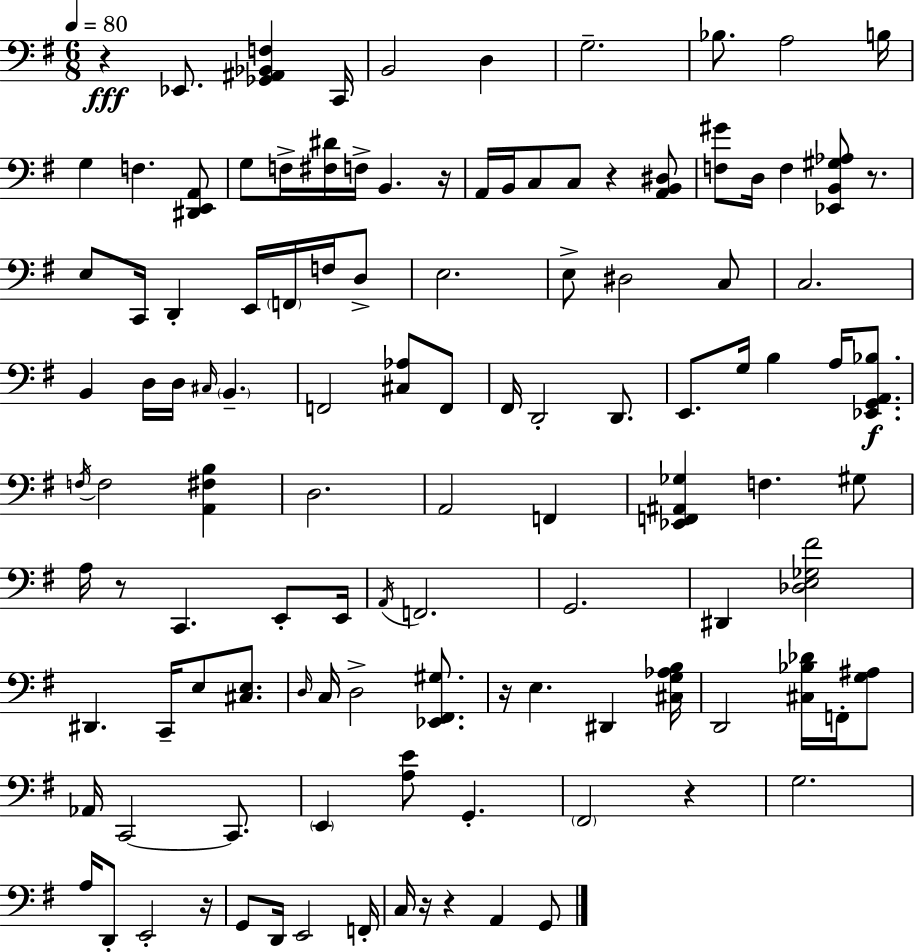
R/q Eb2/e. [Gb2,A#2,Bb2,F3]/q C2/s B2/h D3/q G3/h. Bb3/e. A3/h B3/s G3/q F3/q. [D#2,E2,A2]/e G3/e F3/s [F#3,D#4]/s F3/s B2/q. R/s A2/s B2/s C3/e C3/e R/q [A2,B2,D#3]/e [F3,G#4]/e D3/s F3/q [Eb2,B2,G#3,Ab3]/e R/e. E3/e C2/s D2/q E2/s F2/s F3/s D3/e E3/h. E3/e D#3/h C3/e C3/h. B2/q D3/s D3/s {C#3/s} B2/q. F2/h [C#3,Ab3]/e F2/e F#2/s D2/h D2/e. E2/e. G3/s B3/q A3/s [Eb2,G2,A2,Bb3]/e. {F3/s} F3/h [A2,F#3,B3]/q D3/h. A2/h F2/q [Eb2,F2,A#2,Gb3]/q F3/q. G#3/e A3/s R/e C2/q. E2/e E2/s {A2/s} F2/h. G2/h. D#2/q [Db3,E3,Gb3,F#4]/h D#2/q. C2/s E3/e [C#3,E3]/e. {D3/s} C3/s D3/h [Eb2,F#2,G#3]/e. R/s E3/q. D#2/q [C#3,G3,Ab3,B3]/s D2/h [C#3,Bb3,Db4]/s F2/s [G3,A#3]/e Ab2/s C2/h C2/e. E2/q [A3,E4]/e G2/q. F#2/h R/q G3/h. A3/s D2/e E2/h R/s G2/e D2/s E2/h F2/s C3/s R/s R/q A2/q G2/e